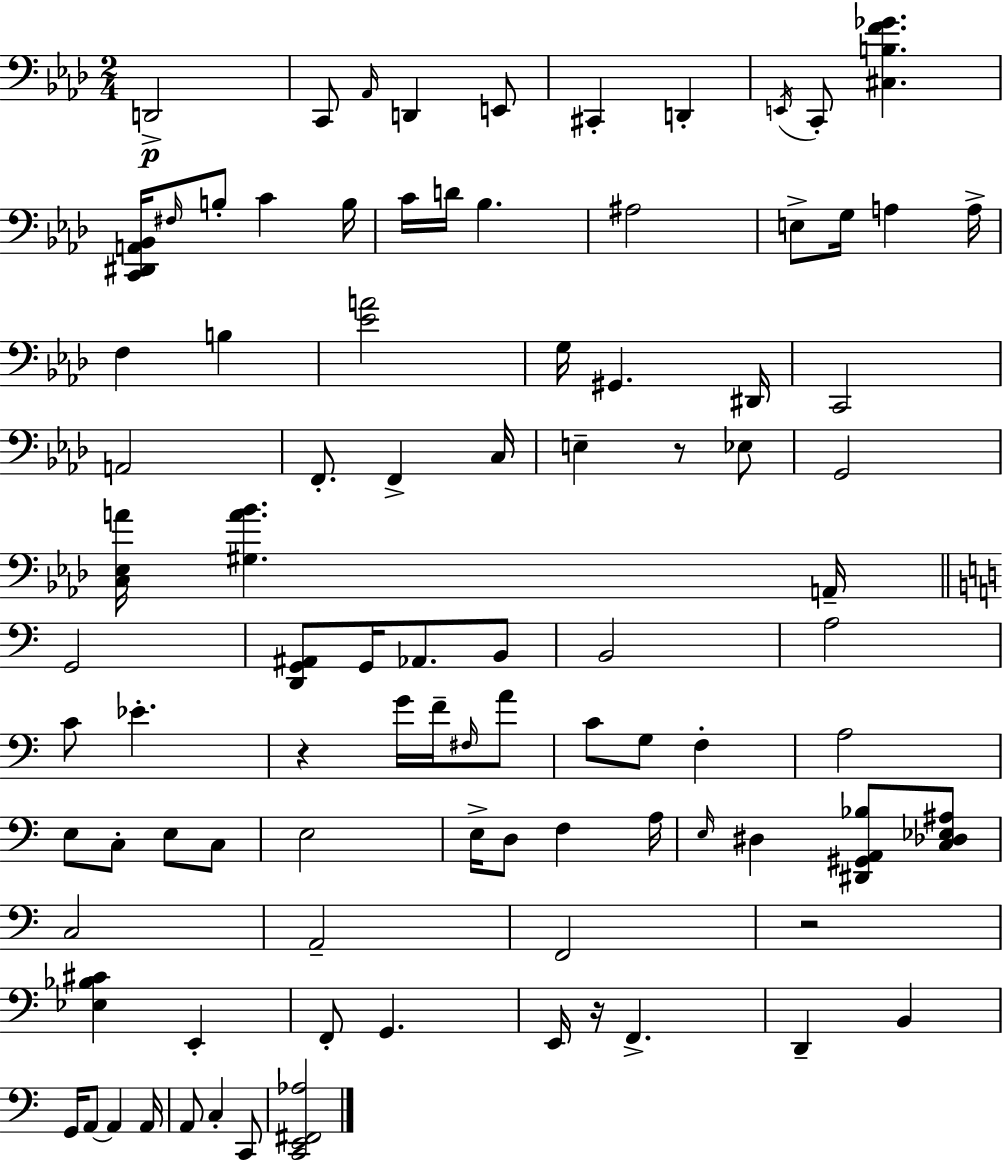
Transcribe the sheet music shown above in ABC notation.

X:1
T:
M:2/4
L:1/8
K:Ab clef=bass
!p!!accent!=D,,4 | C,, {A,,/2} =D,,2 =E,, | .^C,,2 .=D,,2 | {/=E,,/2} .C,, [^C,=B,F_G]3 |
[C,,^D,,=A,,B,,]/2 {^F,/2} .=B, C2 =B,/2 | C/2 =D/2 B,3 | ^A,4 | !accent!=E, G,/2 =A,2 !accent!=A,/2 |
F,2 =B,2 | [E=A]4 | G,/2 ^G,,3 ^D,,/2 | C,,4 |
=A,,4 | .F,,3/2 !accent!F,,2 C,/2 | !tenuto!=E,2 z _E, | G,,4 |
[C,E,=A]/2 [^G,=AB]3 !tenuto!=A,,/2 ||
K:C clef=bass
G,,4 | [D,,G,,^A,,] G,,/2 _A,,3/2 B,, | B,,4 | A,4 |
C ._E3 | z2 G/2 !tenuto!F/2 {^F,/2} A | C G, .F,2 | A,4 |
E, .C, E, C, | E,4 | !accent!E,/2 D, F,2 A,/2 | {E,/2} ^D,2 [^D,,^G,,A,,_B,] [C,_D,_E,^A,] |
C,4 | !tenuto!A,,4 | F,,4 | z4 |
[_E,_B,^C]2 .=E,,2 | .F,, G,,3 | E,,/2 z/2 !accent!F,,3 | !tenuto!D,,2 B,,2 |
G,,/2 A,,- A,,2 A,,/2 | A,, .C,2 C,, | [C,,E,,^F,,_A,]4 |]